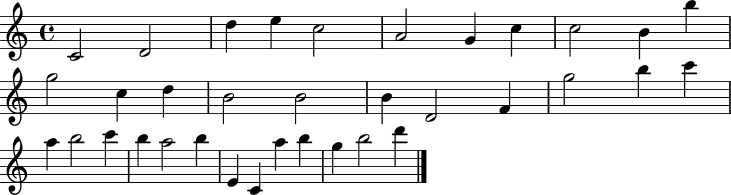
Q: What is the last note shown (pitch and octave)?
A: D6